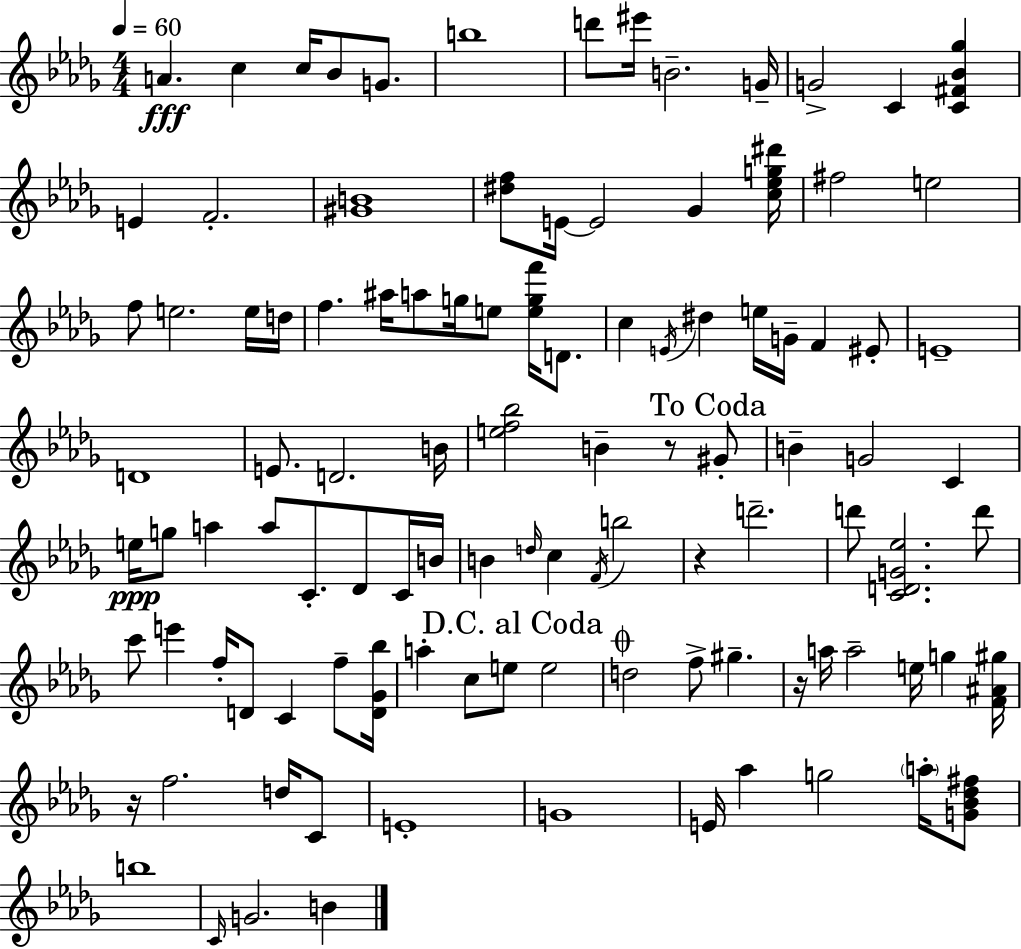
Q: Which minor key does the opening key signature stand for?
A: Bb minor